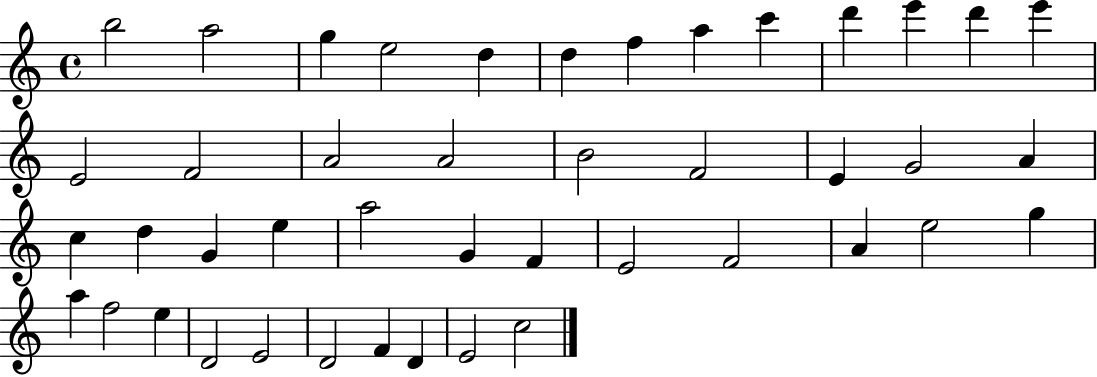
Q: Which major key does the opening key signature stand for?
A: C major